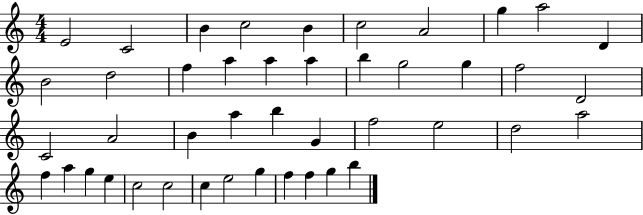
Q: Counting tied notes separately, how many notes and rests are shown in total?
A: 44